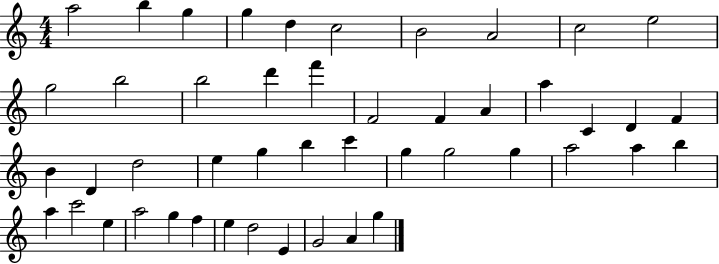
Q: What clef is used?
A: treble